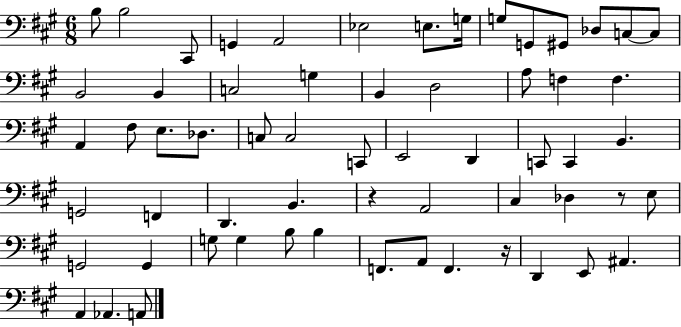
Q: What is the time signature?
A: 6/8